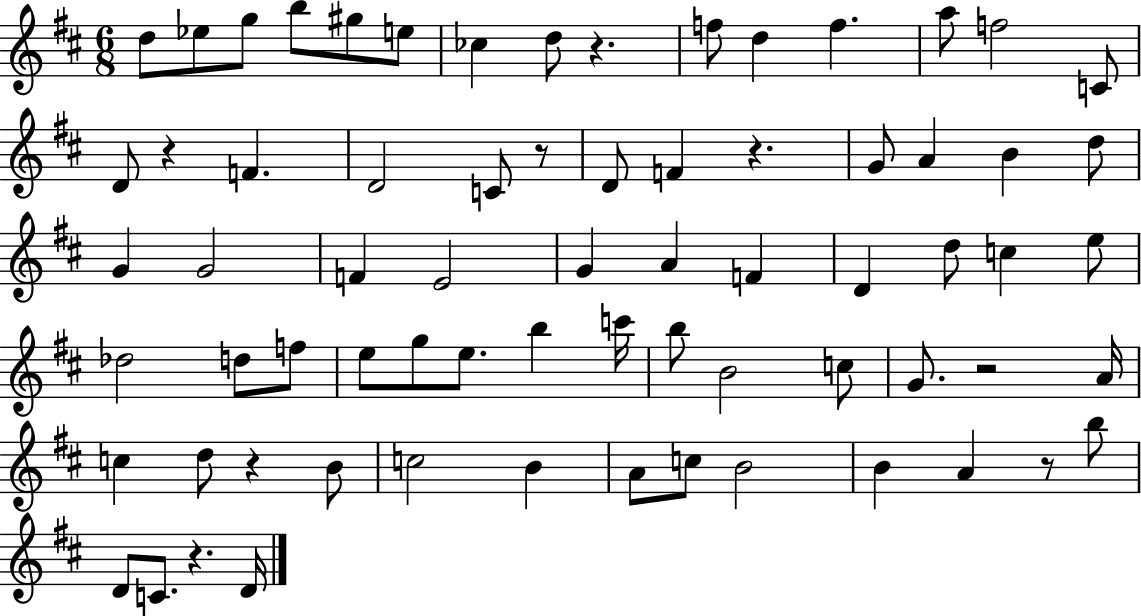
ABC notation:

X:1
T:
M:6/8
L:1/8
K:D
d _e g b ^g =e | _c2 d z3 | =f d2 =f3 | a =f4 =C |
D z2 =F3 | D4 =C z | D =F2 z3 | G A2 B2 d |
G2 G4 | =F2 E4 | G2 A2 =F2 | D2 d =c2 e |
_d4 =d =f | e g e3/2 b2 =c'/2 | b B4 =c | G3/2 z4 A/2 |
=c2 d z2 B | =c4 B2 | A =c B4 | B2 A2 z b |
D =C3/2 z3 D/2 |]